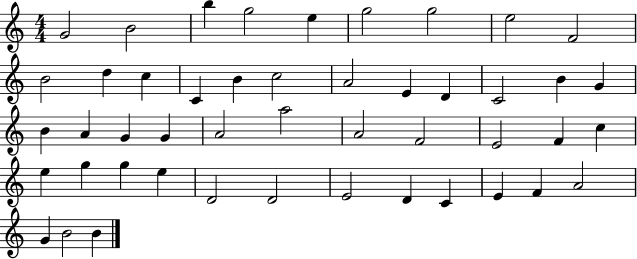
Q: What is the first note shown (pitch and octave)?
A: G4